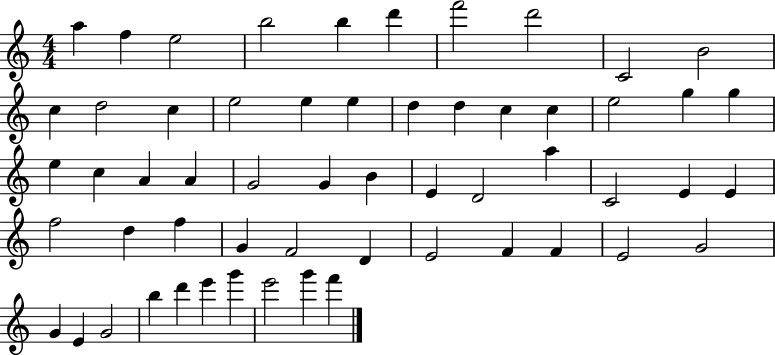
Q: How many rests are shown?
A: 0